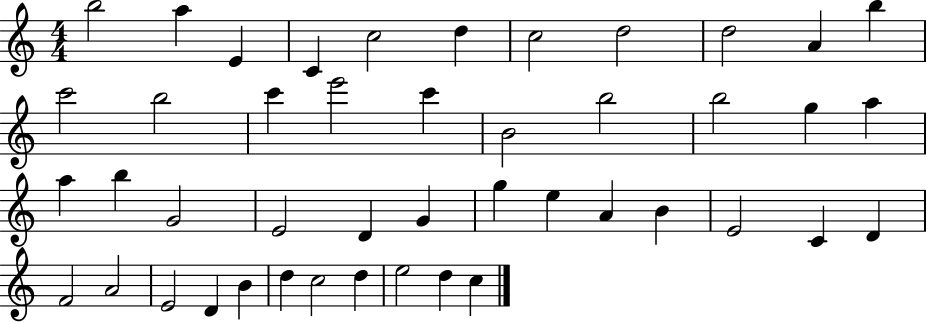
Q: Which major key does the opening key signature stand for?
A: C major